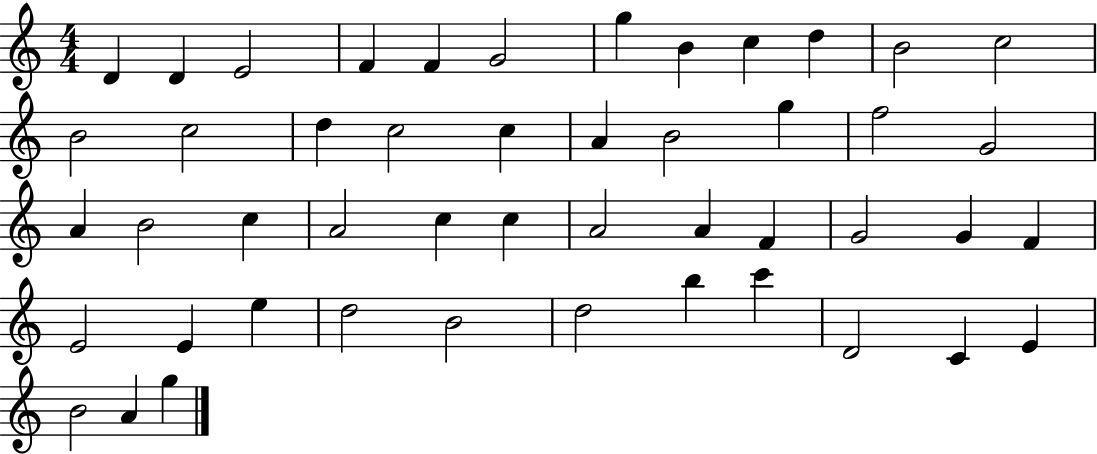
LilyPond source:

{
  \clef treble
  \numericTimeSignature
  \time 4/4
  \key c \major
  d'4 d'4 e'2 | f'4 f'4 g'2 | g''4 b'4 c''4 d''4 | b'2 c''2 | \break b'2 c''2 | d''4 c''2 c''4 | a'4 b'2 g''4 | f''2 g'2 | \break a'4 b'2 c''4 | a'2 c''4 c''4 | a'2 a'4 f'4 | g'2 g'4 f'4 | \break e'2 e'4 e''4 | d''2 b'2 | d''2 b''4 c'''4 | d'2 c'4 e'4 | \break b'2 a'4 g''4 | \bar "|."
}